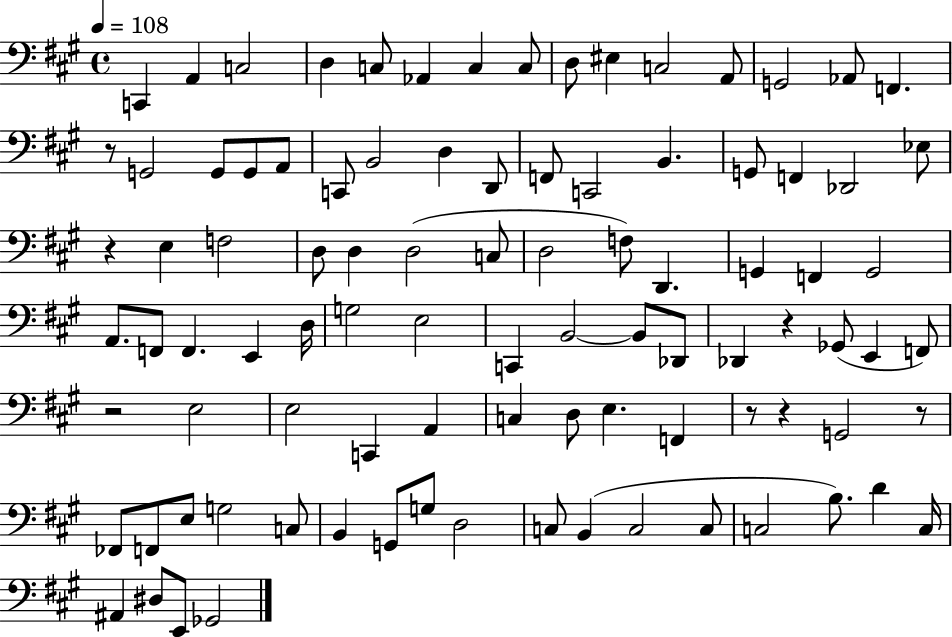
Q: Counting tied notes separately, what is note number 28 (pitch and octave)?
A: F2